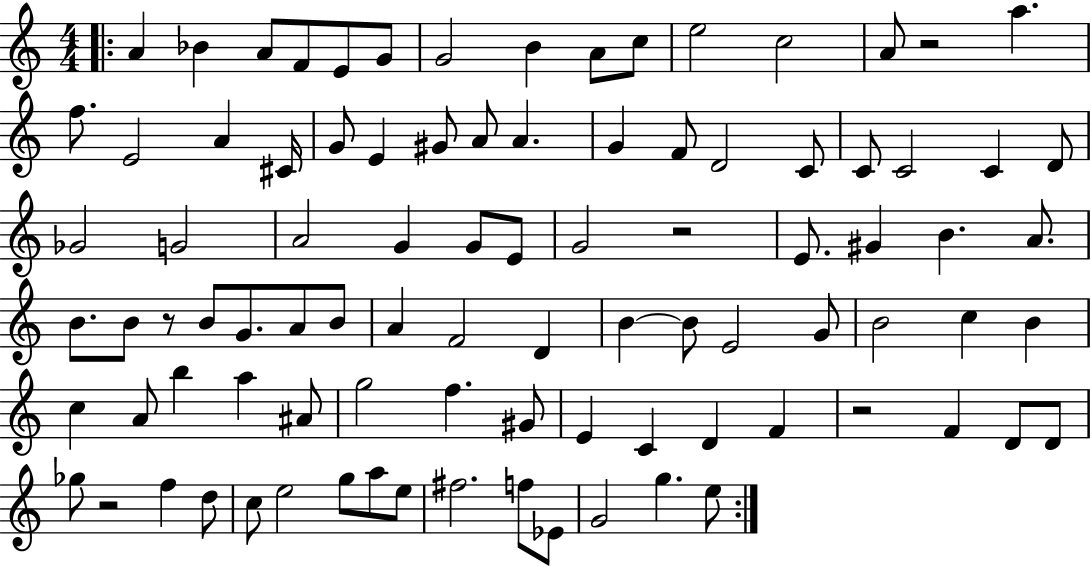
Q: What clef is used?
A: treble